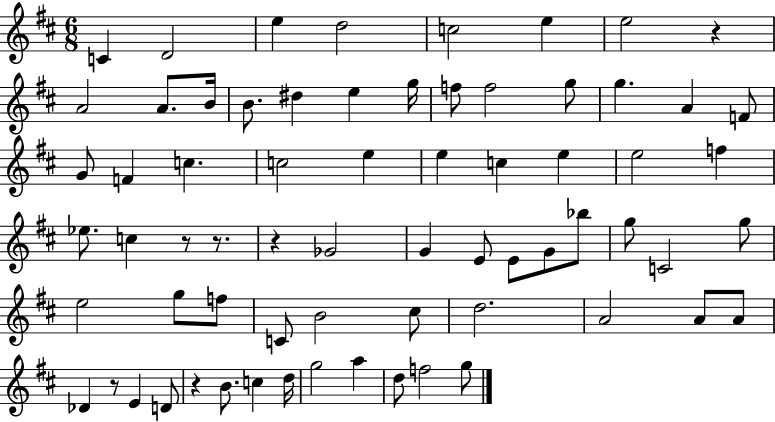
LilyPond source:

{
  \clef treble
  \numericTimeSignature
  \time 6/8
  \key d \major
  c'4 d'2 | e''4 d''2 | c''2 e''4 | e''2 r4 | \break a'2 a'8. b'16 | b'8. dis''4 e''4 g''16 | f''8 f''2 g''8 | g''4. a'4 f'8 | \break g'8 f'4 c''4. | c''2 e''4 | e''4 c''4 e''4 | e''2 f''4 | \break ees''8. c''4 r8 r8. | r4 ges'2 | g'4 e'8 e'8 g'8 bes''8 | g''8 c'2 g''8 | \break e''2 g''8 f''8 | c'8 b'2 cis''8 | d''2. | a'2 a'8 a'8 | \break des'4 r8 e'4 d'8 | r4 b'8. c''4 d''16 | g''2 a''4 | d''8 f''2 g''8 | \break \bar "|."
}